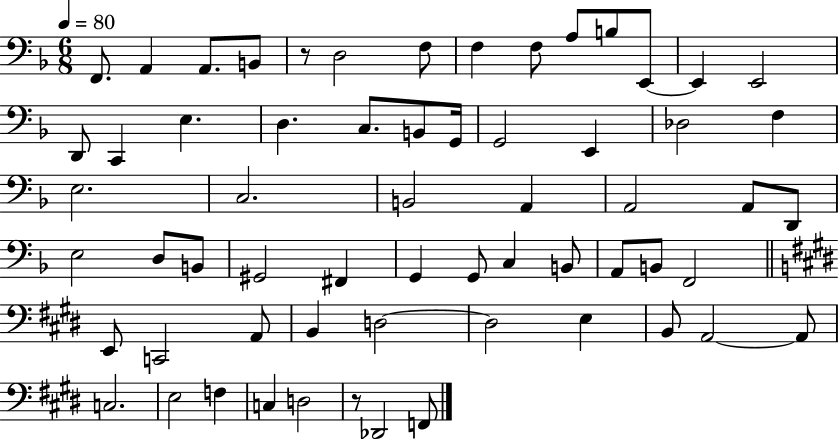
F2/e. A2/q A2/e. B2/e R/e D3/h F3/e F3/q F3/e A3/e B3/e E2/e E2/q E2/h D2/e C2/q E3/q. D3/q. C3/e. B2/e G2/s G2/h E2/q Db3/h F3/q E3/h. C3/h. B2/h A2/q A2/h A2/e D2/e E3/h D3/e B2/e G#2/h F#2/q G2/q G2/e C3/q B2/e A2/e B2/e F2/h E2/e C2/h A2/e B2/q D3/h D3/h E3/q B2/e A2/h A2/e C3/h. E3/h F3/q C3/q D3/h R/e Db2/h F2/e